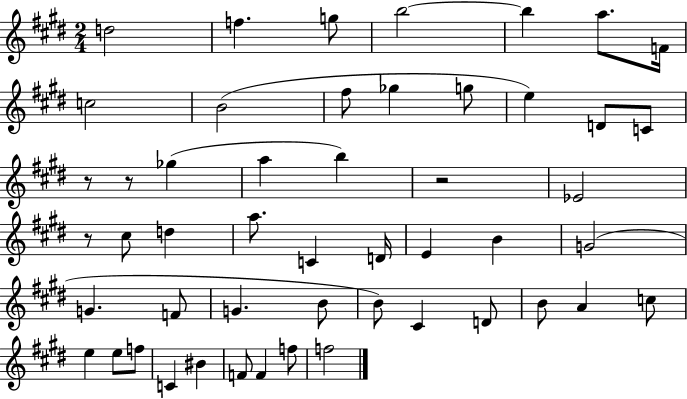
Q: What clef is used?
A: treble